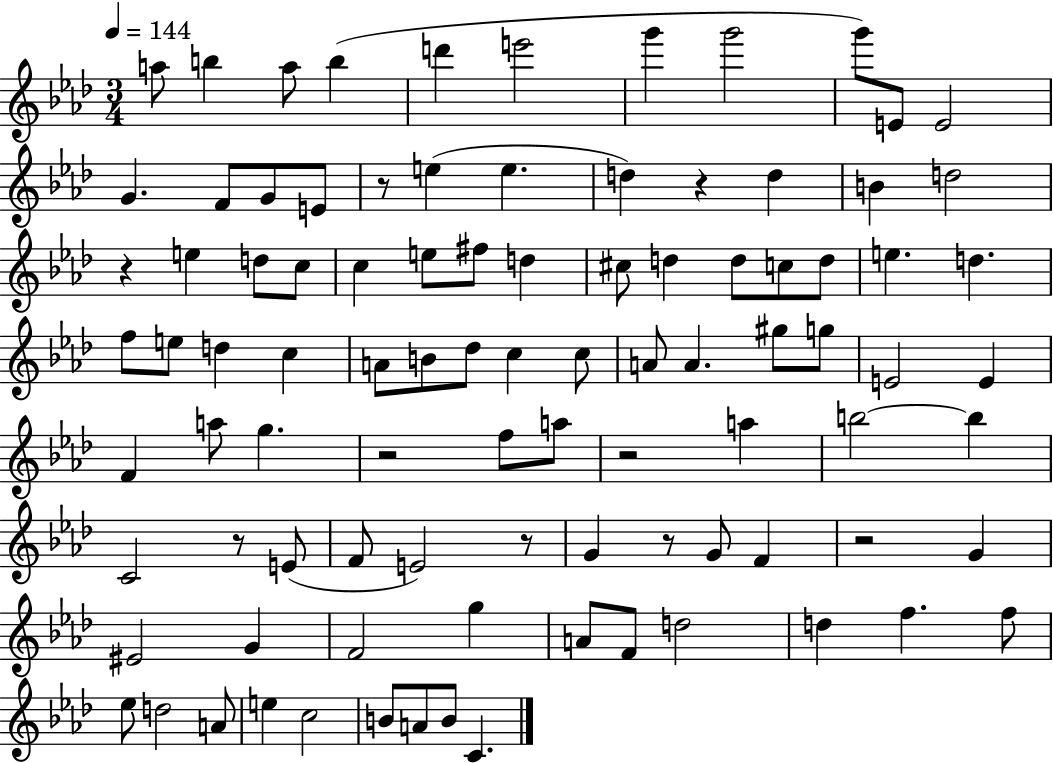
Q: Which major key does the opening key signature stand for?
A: Ab major